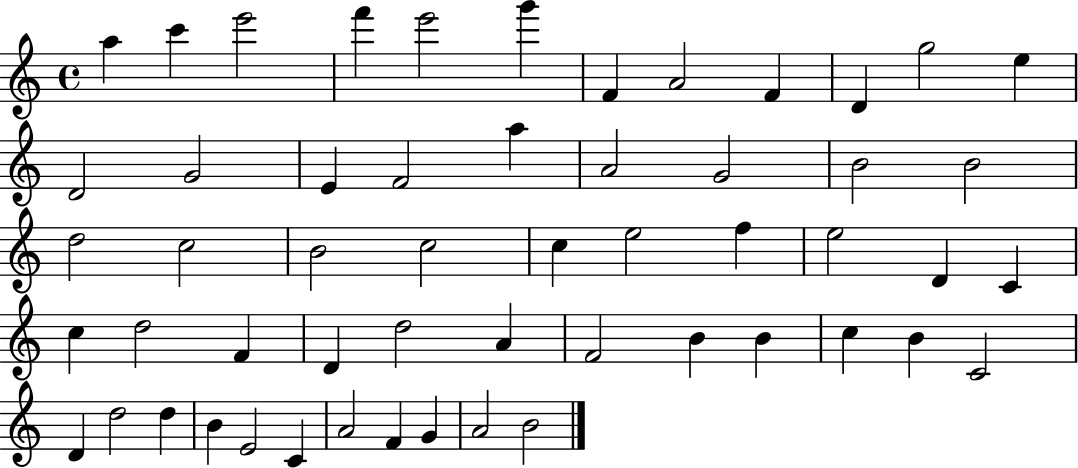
X:1
T:
M:C
L:1/8
K:C
a2 c'2 e'4 | f'2 e'4 g'2 | F2 A4 F2 | D2 g4 e2 |
D4 G4 | E2 F4 a2 | A4 G4 | B4 B4 |
d4 c4 | B4 c4 | c2 e4 f2 | e4 D2 C2 |
c2 d4 F2 | D2 d4 A2 | F4 B2 B2 | c2 B2 C4 |
D2 d4 d2 | B2 E4 C2 | A4 F2 G2 | A4 B4 |]